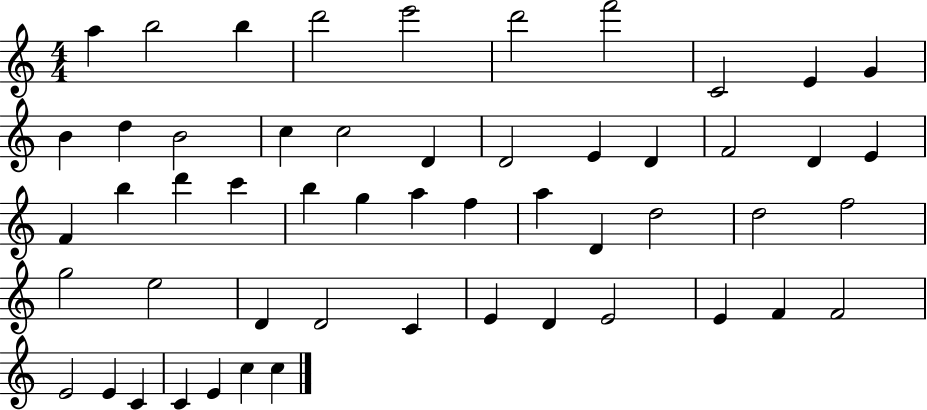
A5/q B5/h B5/q D6/h E6/h D6/h F6/h C4/h E4/q G4/q B4/q D5/q B4/h C5/q C5/h D4/q D4/h E4/q D4/q F4/h D4/q E4/q F4/q B5/q D6/q C6/q B5/q G5/q A5/q F5/q A5/q D4/q D5/h D5/h F5/h G5/h E5/h D4/q D4/h C4/q E4/q D4/q E4/h E4/q F4/q F4/h E4/h E4/q C4/q C4/q E4/q C5/q C5/q